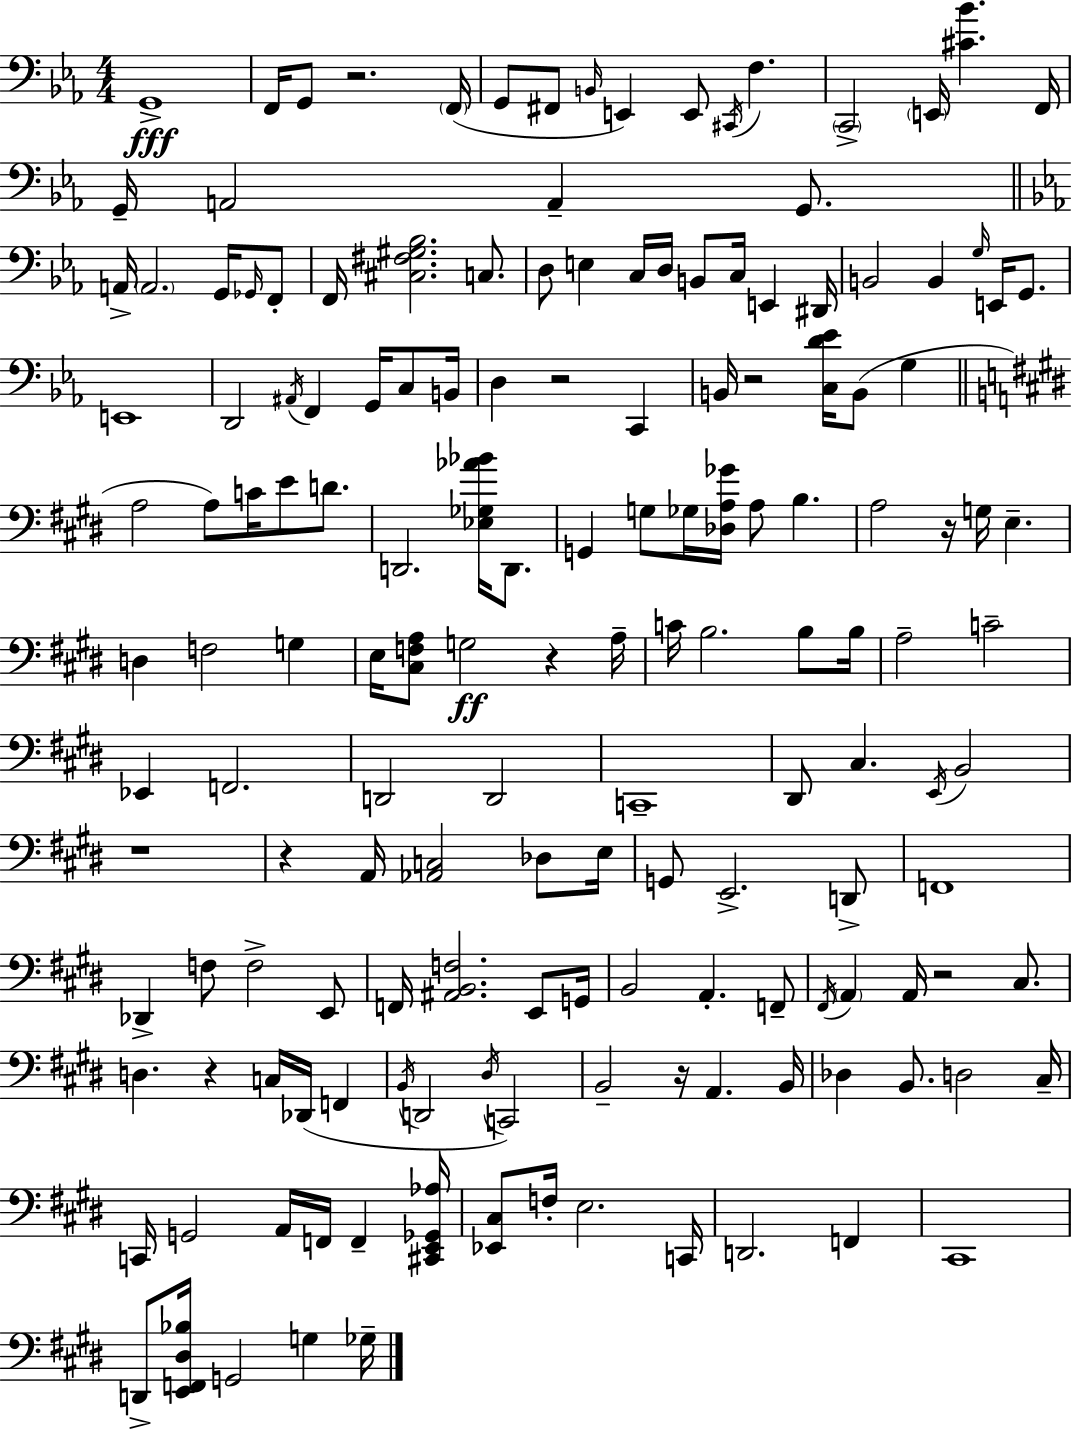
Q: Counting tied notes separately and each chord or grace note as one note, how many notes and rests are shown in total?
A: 158